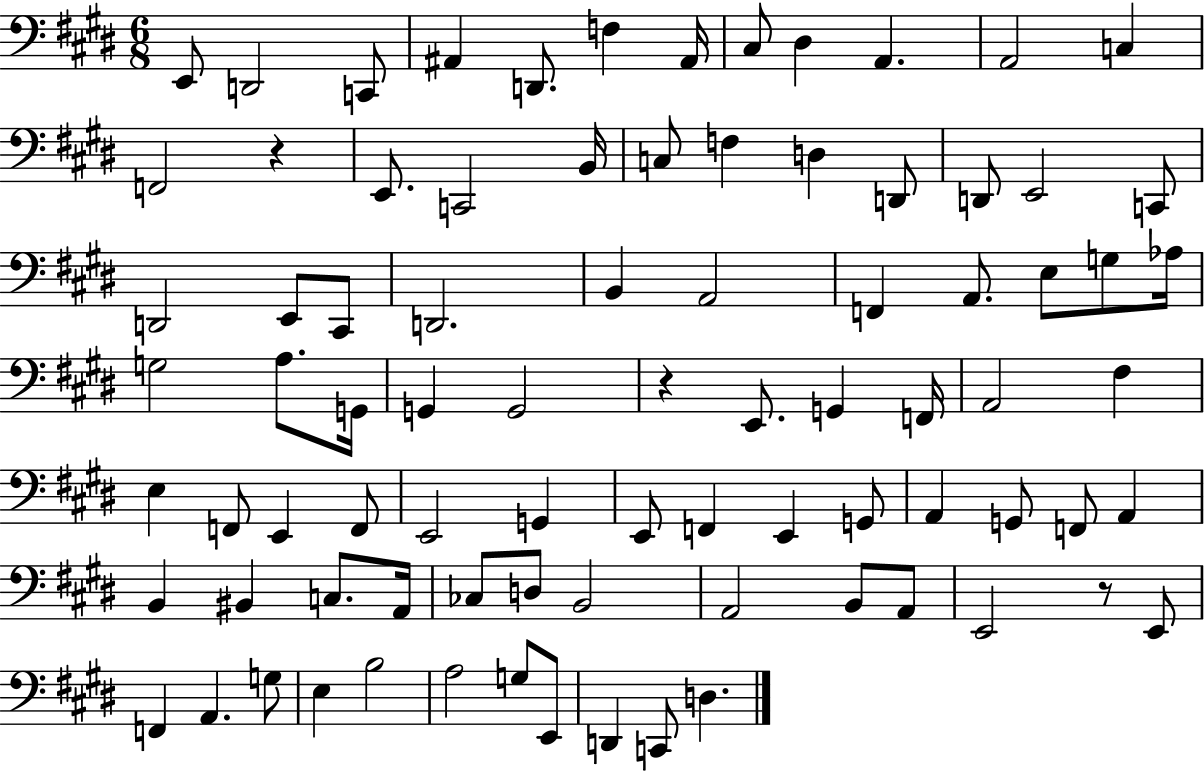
X:1
T:
M:6/8
L:1/8
K:E clef=bass
E,, =D,,4 =C,, | ^A,,2 =D,,3/2 =F,2 ^A,,/2 | C, D,2 A,,3 | A,,4 =C,2 |
=F,,4 z2 | E,,3/2 =C,,4 B,,/2 | =C, =F,2 =D,2 =D,, | =D,, E,,4 =C,, |
=D,,4 E,, C,, | =D,,6 | B,,2 A,,4 | =F,,2 A,,3/2 E, =G, _A,/2 |
=G,4 A,3/2 =G,,/2 | =G,,2 =G,,4 | z2 E,,3/2 =G,,2 =F,,/2 | A,,4 F,2 |
E,2 =F,, E,,2 =F,, | E,,4 =G,,2 | E,, =F,,2 E,,2 =G,, | A,,2 =G,, =F,, A,,2 |
B,,2 ^B,,2 =C,3/2 A,,/2 | _C, =D, B,,4 | A,,4 B,, A,, | E,,4 z E,, |
=F,,2 A,,3 =G, | E,2 B,4 | A,4 =G, E,, | =D,,2 =C,, =D,3 |]